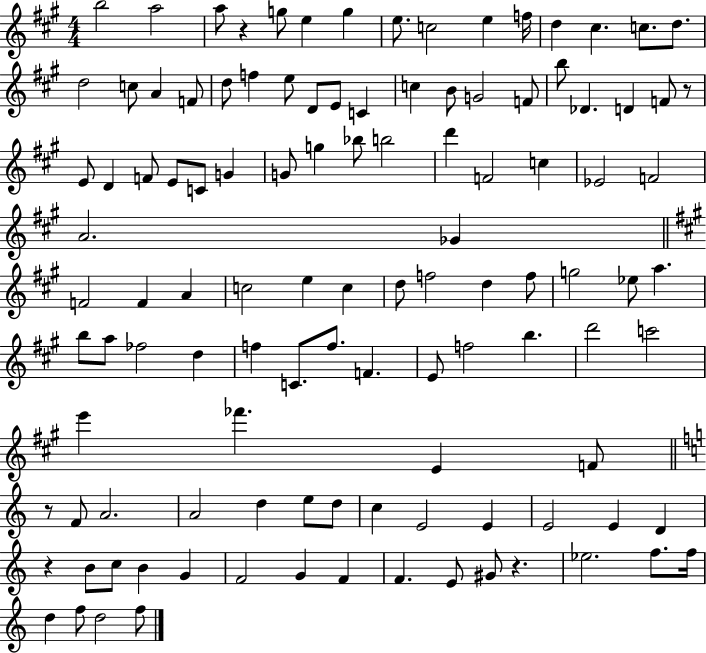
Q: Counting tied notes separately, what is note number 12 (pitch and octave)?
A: C#5